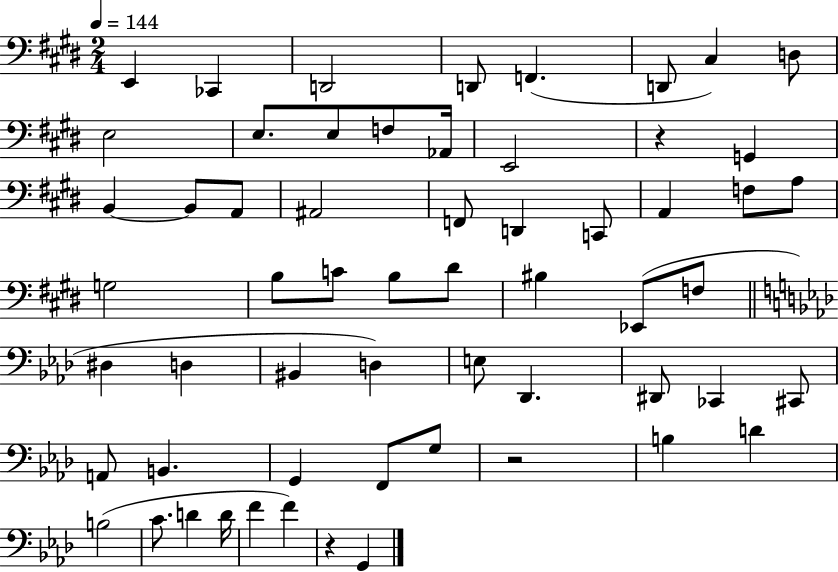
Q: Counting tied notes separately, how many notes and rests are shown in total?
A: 59